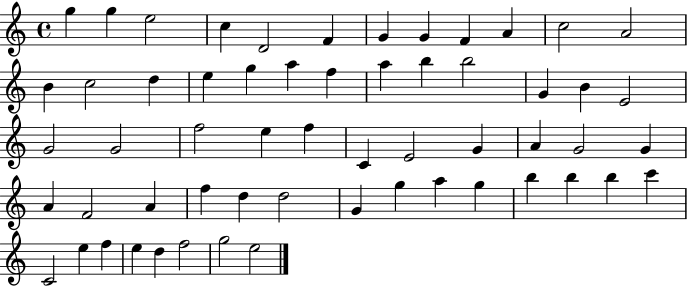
X:1
T:
M:C
L:1/8
K:C
g2 g2 e4 | c2 D4 F2 | G2 G2 F2 A2 | c4 A4 |
B2 c4 d2 | e2 g2 a2 f2 | a2 b2 b4 | G2 B2 E4 |
G4 G4 | f4 e2 f2 | C2 E4 G2 | A2 G4 G2 |
A2 F4 A2 | f2 d2 d4 | G2 g2 a2 g2 | b2 b2 b2 c'2 |
C4 e2 f2 | e2 d2 f4 | g4 e4 |]